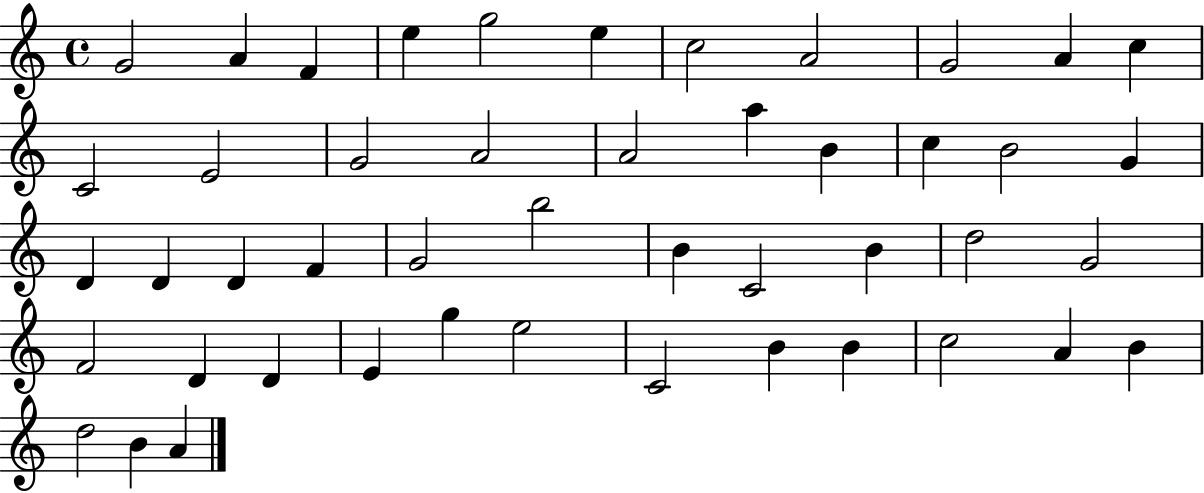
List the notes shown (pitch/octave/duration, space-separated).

G4/h A4/q F4/q E5/q G5/h E5/q C5/h A4/h G4/h A4/q C5/q C4/h E4/h G4/h A4/h A4/h A5/q B4/q C5/q B4/h G4/q D4/q D4/q D4/q F4/q G4/h B5/h B4/q C4/h B4/q D5/h G4/h F4/h D4/q D4/q E4/q G5/q E5/h C4/h B4/q B4/q C5/h A4/q B4/q D5/h B4/q A4/q